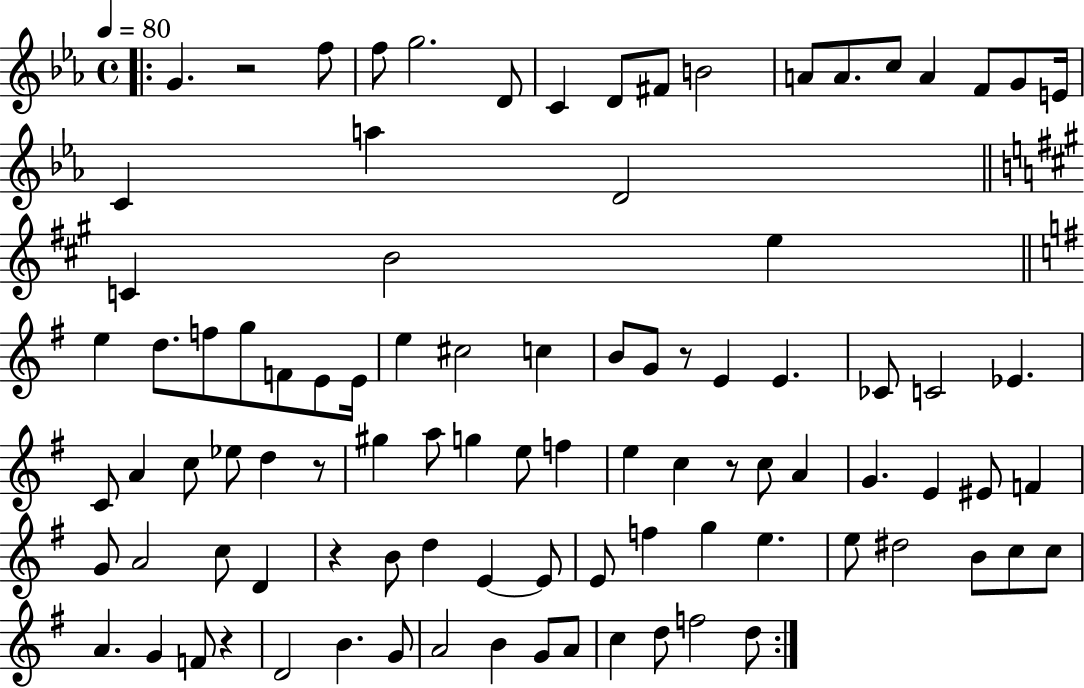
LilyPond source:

{
  \clef treble
  \time 4/4
  \defaultTimeSignature
  \key ees \major
  \tempo 4 = 80
  \repeat volta 2 { \bar ".|:" g'4. r2 f''8 | f''8 g''2. d'8 | c'4 d'8 fis'8 b'2 | a'8 a'8. c''8 a'4 f'8 g'8 e'16 | \break c'4 a''4 d'2 | \bar "||" \break \key a \major c'4 b'2 e''4 | \bar "||" \break \key g \major e''4 d''8. f''8 g''8 f'8 e'8 e'16 | e''4 cis''2 c''4 | b'8 g'8 r8 e'4 e'4. | ces'8 c'2 ees'4. | \break c'8 a'4 c''8 ees''8 d''4 r8 | gis''4 a''8 g''4 e''8 f''4 | e''4 c''4 r8 c''8 a'4 | g'4. e'4 eis'8 f'4 | \break g'8 a'2 c''8 d'4 | r4 b'8 d''4 e'4~ e'8 | e'8 f''4 g''4 e''4. | e''8 dis''2 b'8 c''8 c''8 | \break a'4. g'4 f'8 r4 | d'2 b'4. g'8 | a'2 b'4 g'8 a'8 | c''4 d''8 f''2 d''8 | \break }
}